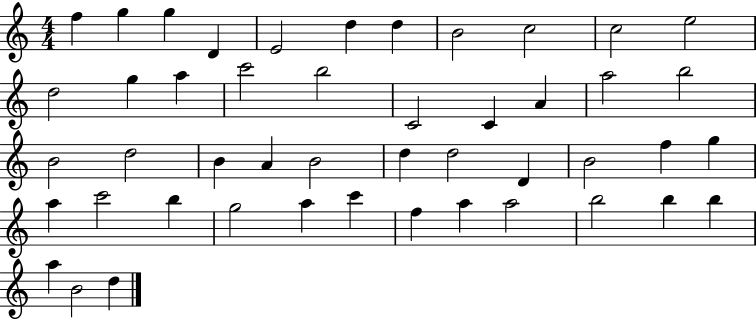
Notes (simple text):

F5/q G5/q G5/q D4/q E4/h D5/q D5/q B4/h C5/h C5/h E5/h D5/h G5/q A5/q C6/h B5/h C4/h C4/q A4/q A5/h B5/h B4/h D5/h B4/q A4/q B4/h D5/q D5/h D4/q B4/h F5/q G5/q A5/q C6/h B5/q G5/h A5/q C6/q F5/q A5/q A5/h B5/h B5/q B5/q A5/q B4/h D5/q